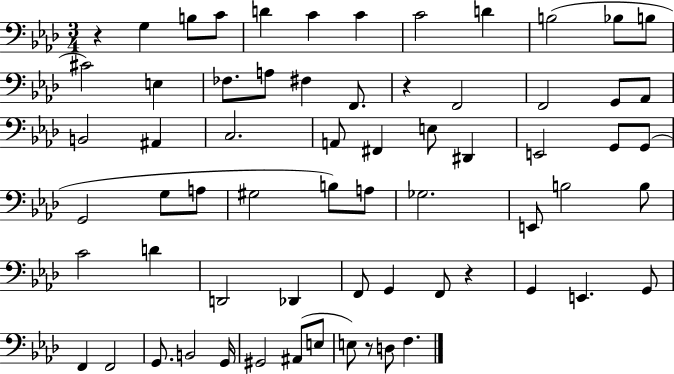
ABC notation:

X:1
T:
M:3/4
L:1/8
K:Ab clef=bass
z2 G,2 =B, C | =D2 C2 C2 | C4 =D2 | (=B,4 _B, =B, |
^C4) =E,2 | _F,3/2 =A, ^F,2 =F,,3/2 | z2 F,,4 | F,,4 G,, A,, |
=B,,4 ^A,,2 | C,6 | =A,, ^F,,2 =E, ^D,,2 | =E,,4 G,, (G,, |
G,,4 G, =A, | ^G,4 =B,) =A, | _G,6 | =E,, =B,4 =B, |
C4 =D2 | =D,,4 _D,,2 | F,, G,,2 F,, z2 | G,,2 =E,,3 G,, |
F,,2 F,,4 | G,,3/2 =B,,4 G,,/2 | ^G,,4 (^A,, =E, | =E,) z =D, F,3 |]